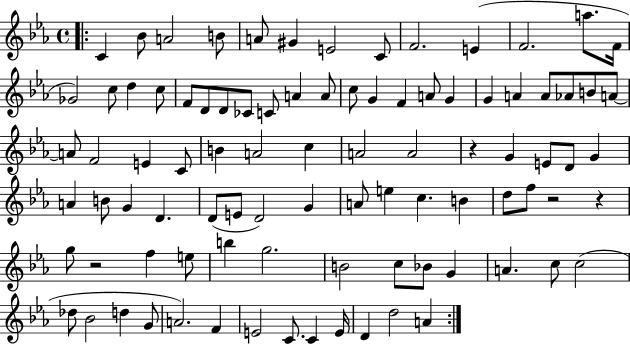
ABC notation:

X:1
T:
M:C
L:1/8
K:Eb
|: C2 B =A4 =B | =A ^G2 =E4 C | F6 (=E2 | F6 =a3/2 F/2 |
_G4) c d2 c | F D D _C =C =A2 =A | c G2 F2 =A G2 | G2 =A2 =A _A =B =A- |
=A F4 =E2 C | =B2 =A4 c2 | =A4 =A4 | z2 G2 =E D G2 |
=A2 =B G2 D3 | (D =E D4) G2 | =A =e2 c3 =B2 | d f z4 z2 |
g z4 f2 =e | =b2 g6 | =B4 c _B G2 | =A3 c (c4 |
_d B4 =d2 G | =A6) F2 | =E4 C3/2 C2 =E/2 | D2 d4 =A2 :|